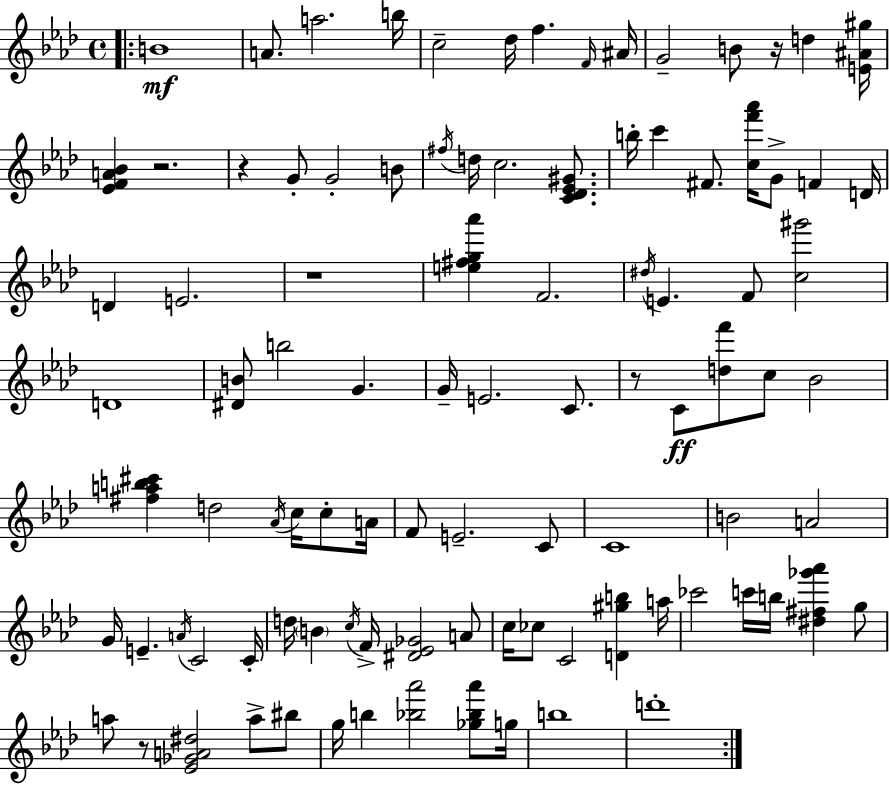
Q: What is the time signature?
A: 4/4